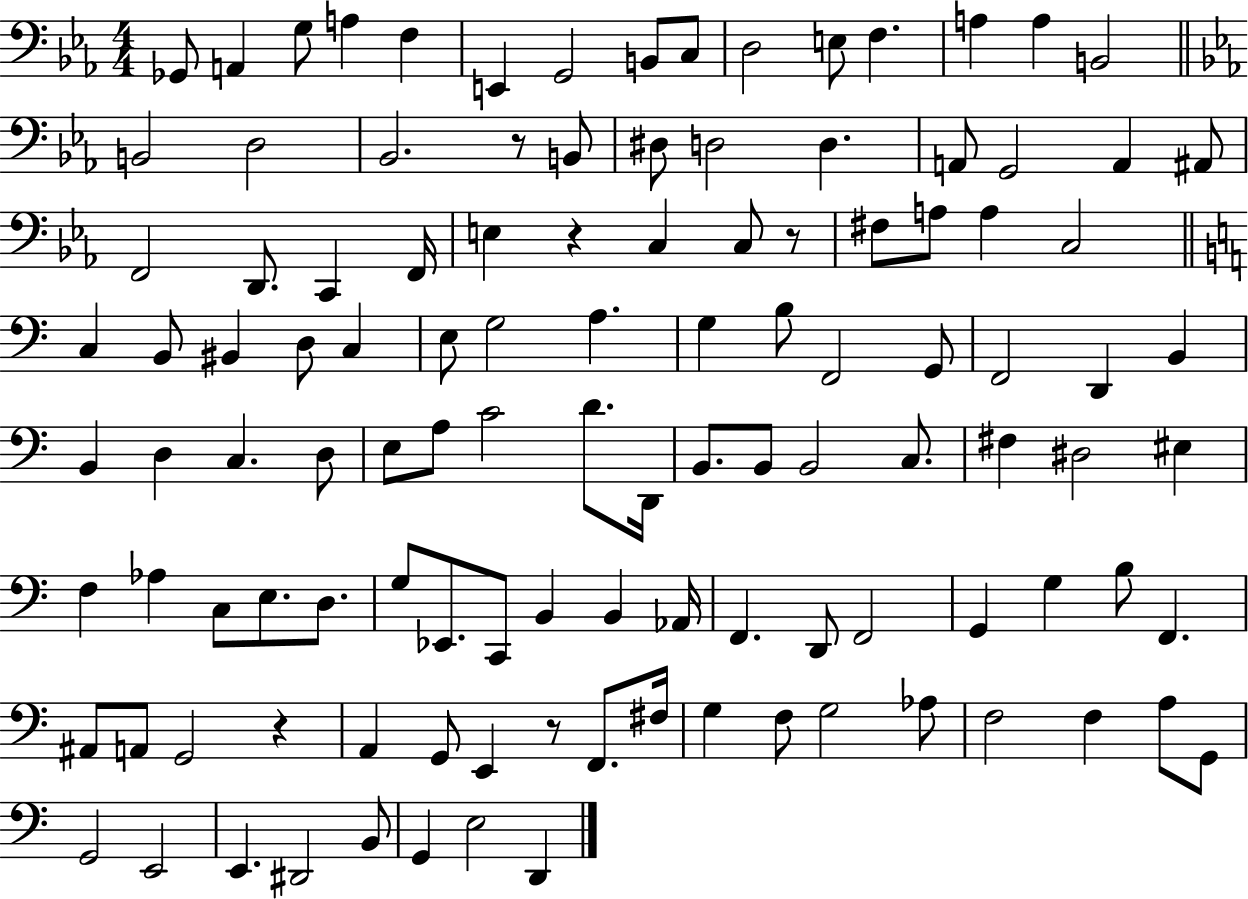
Gb2/e A2/q G3/e A3/q F3/q E2/q G2/h B2/e C3/e D3/h E3/e F3/q. A3/q A3/q B2/h B2/h D3/h Bb2/h. R/e B2/e D#3/e D3/h D3/q. A2/e G2/h A2/q A#2/e F2/h D2/e. C2/q F2/s E3/q R/q C3/q C3/e R/e F#3/e A3/e A3/q C3/h C3/q B2/e B#2/q D3/e C3/q E3/e G3/h A3/q. G3/q B3/e F2/h G2/e F2/h D2/q B2/q B2/q D3/q C3/q. D3/e E3/e A3/e C4/h D4/e. D2/s B2/e. B2/e B2/h C3/e. F#3/q D#3/h E#3/q F3/q Ab3/q C3/e E3/e. D3/e. G3/e Eb2/e. C2/e B2/q B2/q Ab2/s F2/q. D2/e F2/h G2/q G3/q B3/e F2/q. A#2/e A2/e G2/h R/q A2/q G2/e E2/q R/e F2/e. F#3/s G3/q F3/e G3/h Ab3/e F3/h F3/q A3/e G2/e G2/h E2/h E2/q. D#2/h B2/e G2/q E3/h D2/q